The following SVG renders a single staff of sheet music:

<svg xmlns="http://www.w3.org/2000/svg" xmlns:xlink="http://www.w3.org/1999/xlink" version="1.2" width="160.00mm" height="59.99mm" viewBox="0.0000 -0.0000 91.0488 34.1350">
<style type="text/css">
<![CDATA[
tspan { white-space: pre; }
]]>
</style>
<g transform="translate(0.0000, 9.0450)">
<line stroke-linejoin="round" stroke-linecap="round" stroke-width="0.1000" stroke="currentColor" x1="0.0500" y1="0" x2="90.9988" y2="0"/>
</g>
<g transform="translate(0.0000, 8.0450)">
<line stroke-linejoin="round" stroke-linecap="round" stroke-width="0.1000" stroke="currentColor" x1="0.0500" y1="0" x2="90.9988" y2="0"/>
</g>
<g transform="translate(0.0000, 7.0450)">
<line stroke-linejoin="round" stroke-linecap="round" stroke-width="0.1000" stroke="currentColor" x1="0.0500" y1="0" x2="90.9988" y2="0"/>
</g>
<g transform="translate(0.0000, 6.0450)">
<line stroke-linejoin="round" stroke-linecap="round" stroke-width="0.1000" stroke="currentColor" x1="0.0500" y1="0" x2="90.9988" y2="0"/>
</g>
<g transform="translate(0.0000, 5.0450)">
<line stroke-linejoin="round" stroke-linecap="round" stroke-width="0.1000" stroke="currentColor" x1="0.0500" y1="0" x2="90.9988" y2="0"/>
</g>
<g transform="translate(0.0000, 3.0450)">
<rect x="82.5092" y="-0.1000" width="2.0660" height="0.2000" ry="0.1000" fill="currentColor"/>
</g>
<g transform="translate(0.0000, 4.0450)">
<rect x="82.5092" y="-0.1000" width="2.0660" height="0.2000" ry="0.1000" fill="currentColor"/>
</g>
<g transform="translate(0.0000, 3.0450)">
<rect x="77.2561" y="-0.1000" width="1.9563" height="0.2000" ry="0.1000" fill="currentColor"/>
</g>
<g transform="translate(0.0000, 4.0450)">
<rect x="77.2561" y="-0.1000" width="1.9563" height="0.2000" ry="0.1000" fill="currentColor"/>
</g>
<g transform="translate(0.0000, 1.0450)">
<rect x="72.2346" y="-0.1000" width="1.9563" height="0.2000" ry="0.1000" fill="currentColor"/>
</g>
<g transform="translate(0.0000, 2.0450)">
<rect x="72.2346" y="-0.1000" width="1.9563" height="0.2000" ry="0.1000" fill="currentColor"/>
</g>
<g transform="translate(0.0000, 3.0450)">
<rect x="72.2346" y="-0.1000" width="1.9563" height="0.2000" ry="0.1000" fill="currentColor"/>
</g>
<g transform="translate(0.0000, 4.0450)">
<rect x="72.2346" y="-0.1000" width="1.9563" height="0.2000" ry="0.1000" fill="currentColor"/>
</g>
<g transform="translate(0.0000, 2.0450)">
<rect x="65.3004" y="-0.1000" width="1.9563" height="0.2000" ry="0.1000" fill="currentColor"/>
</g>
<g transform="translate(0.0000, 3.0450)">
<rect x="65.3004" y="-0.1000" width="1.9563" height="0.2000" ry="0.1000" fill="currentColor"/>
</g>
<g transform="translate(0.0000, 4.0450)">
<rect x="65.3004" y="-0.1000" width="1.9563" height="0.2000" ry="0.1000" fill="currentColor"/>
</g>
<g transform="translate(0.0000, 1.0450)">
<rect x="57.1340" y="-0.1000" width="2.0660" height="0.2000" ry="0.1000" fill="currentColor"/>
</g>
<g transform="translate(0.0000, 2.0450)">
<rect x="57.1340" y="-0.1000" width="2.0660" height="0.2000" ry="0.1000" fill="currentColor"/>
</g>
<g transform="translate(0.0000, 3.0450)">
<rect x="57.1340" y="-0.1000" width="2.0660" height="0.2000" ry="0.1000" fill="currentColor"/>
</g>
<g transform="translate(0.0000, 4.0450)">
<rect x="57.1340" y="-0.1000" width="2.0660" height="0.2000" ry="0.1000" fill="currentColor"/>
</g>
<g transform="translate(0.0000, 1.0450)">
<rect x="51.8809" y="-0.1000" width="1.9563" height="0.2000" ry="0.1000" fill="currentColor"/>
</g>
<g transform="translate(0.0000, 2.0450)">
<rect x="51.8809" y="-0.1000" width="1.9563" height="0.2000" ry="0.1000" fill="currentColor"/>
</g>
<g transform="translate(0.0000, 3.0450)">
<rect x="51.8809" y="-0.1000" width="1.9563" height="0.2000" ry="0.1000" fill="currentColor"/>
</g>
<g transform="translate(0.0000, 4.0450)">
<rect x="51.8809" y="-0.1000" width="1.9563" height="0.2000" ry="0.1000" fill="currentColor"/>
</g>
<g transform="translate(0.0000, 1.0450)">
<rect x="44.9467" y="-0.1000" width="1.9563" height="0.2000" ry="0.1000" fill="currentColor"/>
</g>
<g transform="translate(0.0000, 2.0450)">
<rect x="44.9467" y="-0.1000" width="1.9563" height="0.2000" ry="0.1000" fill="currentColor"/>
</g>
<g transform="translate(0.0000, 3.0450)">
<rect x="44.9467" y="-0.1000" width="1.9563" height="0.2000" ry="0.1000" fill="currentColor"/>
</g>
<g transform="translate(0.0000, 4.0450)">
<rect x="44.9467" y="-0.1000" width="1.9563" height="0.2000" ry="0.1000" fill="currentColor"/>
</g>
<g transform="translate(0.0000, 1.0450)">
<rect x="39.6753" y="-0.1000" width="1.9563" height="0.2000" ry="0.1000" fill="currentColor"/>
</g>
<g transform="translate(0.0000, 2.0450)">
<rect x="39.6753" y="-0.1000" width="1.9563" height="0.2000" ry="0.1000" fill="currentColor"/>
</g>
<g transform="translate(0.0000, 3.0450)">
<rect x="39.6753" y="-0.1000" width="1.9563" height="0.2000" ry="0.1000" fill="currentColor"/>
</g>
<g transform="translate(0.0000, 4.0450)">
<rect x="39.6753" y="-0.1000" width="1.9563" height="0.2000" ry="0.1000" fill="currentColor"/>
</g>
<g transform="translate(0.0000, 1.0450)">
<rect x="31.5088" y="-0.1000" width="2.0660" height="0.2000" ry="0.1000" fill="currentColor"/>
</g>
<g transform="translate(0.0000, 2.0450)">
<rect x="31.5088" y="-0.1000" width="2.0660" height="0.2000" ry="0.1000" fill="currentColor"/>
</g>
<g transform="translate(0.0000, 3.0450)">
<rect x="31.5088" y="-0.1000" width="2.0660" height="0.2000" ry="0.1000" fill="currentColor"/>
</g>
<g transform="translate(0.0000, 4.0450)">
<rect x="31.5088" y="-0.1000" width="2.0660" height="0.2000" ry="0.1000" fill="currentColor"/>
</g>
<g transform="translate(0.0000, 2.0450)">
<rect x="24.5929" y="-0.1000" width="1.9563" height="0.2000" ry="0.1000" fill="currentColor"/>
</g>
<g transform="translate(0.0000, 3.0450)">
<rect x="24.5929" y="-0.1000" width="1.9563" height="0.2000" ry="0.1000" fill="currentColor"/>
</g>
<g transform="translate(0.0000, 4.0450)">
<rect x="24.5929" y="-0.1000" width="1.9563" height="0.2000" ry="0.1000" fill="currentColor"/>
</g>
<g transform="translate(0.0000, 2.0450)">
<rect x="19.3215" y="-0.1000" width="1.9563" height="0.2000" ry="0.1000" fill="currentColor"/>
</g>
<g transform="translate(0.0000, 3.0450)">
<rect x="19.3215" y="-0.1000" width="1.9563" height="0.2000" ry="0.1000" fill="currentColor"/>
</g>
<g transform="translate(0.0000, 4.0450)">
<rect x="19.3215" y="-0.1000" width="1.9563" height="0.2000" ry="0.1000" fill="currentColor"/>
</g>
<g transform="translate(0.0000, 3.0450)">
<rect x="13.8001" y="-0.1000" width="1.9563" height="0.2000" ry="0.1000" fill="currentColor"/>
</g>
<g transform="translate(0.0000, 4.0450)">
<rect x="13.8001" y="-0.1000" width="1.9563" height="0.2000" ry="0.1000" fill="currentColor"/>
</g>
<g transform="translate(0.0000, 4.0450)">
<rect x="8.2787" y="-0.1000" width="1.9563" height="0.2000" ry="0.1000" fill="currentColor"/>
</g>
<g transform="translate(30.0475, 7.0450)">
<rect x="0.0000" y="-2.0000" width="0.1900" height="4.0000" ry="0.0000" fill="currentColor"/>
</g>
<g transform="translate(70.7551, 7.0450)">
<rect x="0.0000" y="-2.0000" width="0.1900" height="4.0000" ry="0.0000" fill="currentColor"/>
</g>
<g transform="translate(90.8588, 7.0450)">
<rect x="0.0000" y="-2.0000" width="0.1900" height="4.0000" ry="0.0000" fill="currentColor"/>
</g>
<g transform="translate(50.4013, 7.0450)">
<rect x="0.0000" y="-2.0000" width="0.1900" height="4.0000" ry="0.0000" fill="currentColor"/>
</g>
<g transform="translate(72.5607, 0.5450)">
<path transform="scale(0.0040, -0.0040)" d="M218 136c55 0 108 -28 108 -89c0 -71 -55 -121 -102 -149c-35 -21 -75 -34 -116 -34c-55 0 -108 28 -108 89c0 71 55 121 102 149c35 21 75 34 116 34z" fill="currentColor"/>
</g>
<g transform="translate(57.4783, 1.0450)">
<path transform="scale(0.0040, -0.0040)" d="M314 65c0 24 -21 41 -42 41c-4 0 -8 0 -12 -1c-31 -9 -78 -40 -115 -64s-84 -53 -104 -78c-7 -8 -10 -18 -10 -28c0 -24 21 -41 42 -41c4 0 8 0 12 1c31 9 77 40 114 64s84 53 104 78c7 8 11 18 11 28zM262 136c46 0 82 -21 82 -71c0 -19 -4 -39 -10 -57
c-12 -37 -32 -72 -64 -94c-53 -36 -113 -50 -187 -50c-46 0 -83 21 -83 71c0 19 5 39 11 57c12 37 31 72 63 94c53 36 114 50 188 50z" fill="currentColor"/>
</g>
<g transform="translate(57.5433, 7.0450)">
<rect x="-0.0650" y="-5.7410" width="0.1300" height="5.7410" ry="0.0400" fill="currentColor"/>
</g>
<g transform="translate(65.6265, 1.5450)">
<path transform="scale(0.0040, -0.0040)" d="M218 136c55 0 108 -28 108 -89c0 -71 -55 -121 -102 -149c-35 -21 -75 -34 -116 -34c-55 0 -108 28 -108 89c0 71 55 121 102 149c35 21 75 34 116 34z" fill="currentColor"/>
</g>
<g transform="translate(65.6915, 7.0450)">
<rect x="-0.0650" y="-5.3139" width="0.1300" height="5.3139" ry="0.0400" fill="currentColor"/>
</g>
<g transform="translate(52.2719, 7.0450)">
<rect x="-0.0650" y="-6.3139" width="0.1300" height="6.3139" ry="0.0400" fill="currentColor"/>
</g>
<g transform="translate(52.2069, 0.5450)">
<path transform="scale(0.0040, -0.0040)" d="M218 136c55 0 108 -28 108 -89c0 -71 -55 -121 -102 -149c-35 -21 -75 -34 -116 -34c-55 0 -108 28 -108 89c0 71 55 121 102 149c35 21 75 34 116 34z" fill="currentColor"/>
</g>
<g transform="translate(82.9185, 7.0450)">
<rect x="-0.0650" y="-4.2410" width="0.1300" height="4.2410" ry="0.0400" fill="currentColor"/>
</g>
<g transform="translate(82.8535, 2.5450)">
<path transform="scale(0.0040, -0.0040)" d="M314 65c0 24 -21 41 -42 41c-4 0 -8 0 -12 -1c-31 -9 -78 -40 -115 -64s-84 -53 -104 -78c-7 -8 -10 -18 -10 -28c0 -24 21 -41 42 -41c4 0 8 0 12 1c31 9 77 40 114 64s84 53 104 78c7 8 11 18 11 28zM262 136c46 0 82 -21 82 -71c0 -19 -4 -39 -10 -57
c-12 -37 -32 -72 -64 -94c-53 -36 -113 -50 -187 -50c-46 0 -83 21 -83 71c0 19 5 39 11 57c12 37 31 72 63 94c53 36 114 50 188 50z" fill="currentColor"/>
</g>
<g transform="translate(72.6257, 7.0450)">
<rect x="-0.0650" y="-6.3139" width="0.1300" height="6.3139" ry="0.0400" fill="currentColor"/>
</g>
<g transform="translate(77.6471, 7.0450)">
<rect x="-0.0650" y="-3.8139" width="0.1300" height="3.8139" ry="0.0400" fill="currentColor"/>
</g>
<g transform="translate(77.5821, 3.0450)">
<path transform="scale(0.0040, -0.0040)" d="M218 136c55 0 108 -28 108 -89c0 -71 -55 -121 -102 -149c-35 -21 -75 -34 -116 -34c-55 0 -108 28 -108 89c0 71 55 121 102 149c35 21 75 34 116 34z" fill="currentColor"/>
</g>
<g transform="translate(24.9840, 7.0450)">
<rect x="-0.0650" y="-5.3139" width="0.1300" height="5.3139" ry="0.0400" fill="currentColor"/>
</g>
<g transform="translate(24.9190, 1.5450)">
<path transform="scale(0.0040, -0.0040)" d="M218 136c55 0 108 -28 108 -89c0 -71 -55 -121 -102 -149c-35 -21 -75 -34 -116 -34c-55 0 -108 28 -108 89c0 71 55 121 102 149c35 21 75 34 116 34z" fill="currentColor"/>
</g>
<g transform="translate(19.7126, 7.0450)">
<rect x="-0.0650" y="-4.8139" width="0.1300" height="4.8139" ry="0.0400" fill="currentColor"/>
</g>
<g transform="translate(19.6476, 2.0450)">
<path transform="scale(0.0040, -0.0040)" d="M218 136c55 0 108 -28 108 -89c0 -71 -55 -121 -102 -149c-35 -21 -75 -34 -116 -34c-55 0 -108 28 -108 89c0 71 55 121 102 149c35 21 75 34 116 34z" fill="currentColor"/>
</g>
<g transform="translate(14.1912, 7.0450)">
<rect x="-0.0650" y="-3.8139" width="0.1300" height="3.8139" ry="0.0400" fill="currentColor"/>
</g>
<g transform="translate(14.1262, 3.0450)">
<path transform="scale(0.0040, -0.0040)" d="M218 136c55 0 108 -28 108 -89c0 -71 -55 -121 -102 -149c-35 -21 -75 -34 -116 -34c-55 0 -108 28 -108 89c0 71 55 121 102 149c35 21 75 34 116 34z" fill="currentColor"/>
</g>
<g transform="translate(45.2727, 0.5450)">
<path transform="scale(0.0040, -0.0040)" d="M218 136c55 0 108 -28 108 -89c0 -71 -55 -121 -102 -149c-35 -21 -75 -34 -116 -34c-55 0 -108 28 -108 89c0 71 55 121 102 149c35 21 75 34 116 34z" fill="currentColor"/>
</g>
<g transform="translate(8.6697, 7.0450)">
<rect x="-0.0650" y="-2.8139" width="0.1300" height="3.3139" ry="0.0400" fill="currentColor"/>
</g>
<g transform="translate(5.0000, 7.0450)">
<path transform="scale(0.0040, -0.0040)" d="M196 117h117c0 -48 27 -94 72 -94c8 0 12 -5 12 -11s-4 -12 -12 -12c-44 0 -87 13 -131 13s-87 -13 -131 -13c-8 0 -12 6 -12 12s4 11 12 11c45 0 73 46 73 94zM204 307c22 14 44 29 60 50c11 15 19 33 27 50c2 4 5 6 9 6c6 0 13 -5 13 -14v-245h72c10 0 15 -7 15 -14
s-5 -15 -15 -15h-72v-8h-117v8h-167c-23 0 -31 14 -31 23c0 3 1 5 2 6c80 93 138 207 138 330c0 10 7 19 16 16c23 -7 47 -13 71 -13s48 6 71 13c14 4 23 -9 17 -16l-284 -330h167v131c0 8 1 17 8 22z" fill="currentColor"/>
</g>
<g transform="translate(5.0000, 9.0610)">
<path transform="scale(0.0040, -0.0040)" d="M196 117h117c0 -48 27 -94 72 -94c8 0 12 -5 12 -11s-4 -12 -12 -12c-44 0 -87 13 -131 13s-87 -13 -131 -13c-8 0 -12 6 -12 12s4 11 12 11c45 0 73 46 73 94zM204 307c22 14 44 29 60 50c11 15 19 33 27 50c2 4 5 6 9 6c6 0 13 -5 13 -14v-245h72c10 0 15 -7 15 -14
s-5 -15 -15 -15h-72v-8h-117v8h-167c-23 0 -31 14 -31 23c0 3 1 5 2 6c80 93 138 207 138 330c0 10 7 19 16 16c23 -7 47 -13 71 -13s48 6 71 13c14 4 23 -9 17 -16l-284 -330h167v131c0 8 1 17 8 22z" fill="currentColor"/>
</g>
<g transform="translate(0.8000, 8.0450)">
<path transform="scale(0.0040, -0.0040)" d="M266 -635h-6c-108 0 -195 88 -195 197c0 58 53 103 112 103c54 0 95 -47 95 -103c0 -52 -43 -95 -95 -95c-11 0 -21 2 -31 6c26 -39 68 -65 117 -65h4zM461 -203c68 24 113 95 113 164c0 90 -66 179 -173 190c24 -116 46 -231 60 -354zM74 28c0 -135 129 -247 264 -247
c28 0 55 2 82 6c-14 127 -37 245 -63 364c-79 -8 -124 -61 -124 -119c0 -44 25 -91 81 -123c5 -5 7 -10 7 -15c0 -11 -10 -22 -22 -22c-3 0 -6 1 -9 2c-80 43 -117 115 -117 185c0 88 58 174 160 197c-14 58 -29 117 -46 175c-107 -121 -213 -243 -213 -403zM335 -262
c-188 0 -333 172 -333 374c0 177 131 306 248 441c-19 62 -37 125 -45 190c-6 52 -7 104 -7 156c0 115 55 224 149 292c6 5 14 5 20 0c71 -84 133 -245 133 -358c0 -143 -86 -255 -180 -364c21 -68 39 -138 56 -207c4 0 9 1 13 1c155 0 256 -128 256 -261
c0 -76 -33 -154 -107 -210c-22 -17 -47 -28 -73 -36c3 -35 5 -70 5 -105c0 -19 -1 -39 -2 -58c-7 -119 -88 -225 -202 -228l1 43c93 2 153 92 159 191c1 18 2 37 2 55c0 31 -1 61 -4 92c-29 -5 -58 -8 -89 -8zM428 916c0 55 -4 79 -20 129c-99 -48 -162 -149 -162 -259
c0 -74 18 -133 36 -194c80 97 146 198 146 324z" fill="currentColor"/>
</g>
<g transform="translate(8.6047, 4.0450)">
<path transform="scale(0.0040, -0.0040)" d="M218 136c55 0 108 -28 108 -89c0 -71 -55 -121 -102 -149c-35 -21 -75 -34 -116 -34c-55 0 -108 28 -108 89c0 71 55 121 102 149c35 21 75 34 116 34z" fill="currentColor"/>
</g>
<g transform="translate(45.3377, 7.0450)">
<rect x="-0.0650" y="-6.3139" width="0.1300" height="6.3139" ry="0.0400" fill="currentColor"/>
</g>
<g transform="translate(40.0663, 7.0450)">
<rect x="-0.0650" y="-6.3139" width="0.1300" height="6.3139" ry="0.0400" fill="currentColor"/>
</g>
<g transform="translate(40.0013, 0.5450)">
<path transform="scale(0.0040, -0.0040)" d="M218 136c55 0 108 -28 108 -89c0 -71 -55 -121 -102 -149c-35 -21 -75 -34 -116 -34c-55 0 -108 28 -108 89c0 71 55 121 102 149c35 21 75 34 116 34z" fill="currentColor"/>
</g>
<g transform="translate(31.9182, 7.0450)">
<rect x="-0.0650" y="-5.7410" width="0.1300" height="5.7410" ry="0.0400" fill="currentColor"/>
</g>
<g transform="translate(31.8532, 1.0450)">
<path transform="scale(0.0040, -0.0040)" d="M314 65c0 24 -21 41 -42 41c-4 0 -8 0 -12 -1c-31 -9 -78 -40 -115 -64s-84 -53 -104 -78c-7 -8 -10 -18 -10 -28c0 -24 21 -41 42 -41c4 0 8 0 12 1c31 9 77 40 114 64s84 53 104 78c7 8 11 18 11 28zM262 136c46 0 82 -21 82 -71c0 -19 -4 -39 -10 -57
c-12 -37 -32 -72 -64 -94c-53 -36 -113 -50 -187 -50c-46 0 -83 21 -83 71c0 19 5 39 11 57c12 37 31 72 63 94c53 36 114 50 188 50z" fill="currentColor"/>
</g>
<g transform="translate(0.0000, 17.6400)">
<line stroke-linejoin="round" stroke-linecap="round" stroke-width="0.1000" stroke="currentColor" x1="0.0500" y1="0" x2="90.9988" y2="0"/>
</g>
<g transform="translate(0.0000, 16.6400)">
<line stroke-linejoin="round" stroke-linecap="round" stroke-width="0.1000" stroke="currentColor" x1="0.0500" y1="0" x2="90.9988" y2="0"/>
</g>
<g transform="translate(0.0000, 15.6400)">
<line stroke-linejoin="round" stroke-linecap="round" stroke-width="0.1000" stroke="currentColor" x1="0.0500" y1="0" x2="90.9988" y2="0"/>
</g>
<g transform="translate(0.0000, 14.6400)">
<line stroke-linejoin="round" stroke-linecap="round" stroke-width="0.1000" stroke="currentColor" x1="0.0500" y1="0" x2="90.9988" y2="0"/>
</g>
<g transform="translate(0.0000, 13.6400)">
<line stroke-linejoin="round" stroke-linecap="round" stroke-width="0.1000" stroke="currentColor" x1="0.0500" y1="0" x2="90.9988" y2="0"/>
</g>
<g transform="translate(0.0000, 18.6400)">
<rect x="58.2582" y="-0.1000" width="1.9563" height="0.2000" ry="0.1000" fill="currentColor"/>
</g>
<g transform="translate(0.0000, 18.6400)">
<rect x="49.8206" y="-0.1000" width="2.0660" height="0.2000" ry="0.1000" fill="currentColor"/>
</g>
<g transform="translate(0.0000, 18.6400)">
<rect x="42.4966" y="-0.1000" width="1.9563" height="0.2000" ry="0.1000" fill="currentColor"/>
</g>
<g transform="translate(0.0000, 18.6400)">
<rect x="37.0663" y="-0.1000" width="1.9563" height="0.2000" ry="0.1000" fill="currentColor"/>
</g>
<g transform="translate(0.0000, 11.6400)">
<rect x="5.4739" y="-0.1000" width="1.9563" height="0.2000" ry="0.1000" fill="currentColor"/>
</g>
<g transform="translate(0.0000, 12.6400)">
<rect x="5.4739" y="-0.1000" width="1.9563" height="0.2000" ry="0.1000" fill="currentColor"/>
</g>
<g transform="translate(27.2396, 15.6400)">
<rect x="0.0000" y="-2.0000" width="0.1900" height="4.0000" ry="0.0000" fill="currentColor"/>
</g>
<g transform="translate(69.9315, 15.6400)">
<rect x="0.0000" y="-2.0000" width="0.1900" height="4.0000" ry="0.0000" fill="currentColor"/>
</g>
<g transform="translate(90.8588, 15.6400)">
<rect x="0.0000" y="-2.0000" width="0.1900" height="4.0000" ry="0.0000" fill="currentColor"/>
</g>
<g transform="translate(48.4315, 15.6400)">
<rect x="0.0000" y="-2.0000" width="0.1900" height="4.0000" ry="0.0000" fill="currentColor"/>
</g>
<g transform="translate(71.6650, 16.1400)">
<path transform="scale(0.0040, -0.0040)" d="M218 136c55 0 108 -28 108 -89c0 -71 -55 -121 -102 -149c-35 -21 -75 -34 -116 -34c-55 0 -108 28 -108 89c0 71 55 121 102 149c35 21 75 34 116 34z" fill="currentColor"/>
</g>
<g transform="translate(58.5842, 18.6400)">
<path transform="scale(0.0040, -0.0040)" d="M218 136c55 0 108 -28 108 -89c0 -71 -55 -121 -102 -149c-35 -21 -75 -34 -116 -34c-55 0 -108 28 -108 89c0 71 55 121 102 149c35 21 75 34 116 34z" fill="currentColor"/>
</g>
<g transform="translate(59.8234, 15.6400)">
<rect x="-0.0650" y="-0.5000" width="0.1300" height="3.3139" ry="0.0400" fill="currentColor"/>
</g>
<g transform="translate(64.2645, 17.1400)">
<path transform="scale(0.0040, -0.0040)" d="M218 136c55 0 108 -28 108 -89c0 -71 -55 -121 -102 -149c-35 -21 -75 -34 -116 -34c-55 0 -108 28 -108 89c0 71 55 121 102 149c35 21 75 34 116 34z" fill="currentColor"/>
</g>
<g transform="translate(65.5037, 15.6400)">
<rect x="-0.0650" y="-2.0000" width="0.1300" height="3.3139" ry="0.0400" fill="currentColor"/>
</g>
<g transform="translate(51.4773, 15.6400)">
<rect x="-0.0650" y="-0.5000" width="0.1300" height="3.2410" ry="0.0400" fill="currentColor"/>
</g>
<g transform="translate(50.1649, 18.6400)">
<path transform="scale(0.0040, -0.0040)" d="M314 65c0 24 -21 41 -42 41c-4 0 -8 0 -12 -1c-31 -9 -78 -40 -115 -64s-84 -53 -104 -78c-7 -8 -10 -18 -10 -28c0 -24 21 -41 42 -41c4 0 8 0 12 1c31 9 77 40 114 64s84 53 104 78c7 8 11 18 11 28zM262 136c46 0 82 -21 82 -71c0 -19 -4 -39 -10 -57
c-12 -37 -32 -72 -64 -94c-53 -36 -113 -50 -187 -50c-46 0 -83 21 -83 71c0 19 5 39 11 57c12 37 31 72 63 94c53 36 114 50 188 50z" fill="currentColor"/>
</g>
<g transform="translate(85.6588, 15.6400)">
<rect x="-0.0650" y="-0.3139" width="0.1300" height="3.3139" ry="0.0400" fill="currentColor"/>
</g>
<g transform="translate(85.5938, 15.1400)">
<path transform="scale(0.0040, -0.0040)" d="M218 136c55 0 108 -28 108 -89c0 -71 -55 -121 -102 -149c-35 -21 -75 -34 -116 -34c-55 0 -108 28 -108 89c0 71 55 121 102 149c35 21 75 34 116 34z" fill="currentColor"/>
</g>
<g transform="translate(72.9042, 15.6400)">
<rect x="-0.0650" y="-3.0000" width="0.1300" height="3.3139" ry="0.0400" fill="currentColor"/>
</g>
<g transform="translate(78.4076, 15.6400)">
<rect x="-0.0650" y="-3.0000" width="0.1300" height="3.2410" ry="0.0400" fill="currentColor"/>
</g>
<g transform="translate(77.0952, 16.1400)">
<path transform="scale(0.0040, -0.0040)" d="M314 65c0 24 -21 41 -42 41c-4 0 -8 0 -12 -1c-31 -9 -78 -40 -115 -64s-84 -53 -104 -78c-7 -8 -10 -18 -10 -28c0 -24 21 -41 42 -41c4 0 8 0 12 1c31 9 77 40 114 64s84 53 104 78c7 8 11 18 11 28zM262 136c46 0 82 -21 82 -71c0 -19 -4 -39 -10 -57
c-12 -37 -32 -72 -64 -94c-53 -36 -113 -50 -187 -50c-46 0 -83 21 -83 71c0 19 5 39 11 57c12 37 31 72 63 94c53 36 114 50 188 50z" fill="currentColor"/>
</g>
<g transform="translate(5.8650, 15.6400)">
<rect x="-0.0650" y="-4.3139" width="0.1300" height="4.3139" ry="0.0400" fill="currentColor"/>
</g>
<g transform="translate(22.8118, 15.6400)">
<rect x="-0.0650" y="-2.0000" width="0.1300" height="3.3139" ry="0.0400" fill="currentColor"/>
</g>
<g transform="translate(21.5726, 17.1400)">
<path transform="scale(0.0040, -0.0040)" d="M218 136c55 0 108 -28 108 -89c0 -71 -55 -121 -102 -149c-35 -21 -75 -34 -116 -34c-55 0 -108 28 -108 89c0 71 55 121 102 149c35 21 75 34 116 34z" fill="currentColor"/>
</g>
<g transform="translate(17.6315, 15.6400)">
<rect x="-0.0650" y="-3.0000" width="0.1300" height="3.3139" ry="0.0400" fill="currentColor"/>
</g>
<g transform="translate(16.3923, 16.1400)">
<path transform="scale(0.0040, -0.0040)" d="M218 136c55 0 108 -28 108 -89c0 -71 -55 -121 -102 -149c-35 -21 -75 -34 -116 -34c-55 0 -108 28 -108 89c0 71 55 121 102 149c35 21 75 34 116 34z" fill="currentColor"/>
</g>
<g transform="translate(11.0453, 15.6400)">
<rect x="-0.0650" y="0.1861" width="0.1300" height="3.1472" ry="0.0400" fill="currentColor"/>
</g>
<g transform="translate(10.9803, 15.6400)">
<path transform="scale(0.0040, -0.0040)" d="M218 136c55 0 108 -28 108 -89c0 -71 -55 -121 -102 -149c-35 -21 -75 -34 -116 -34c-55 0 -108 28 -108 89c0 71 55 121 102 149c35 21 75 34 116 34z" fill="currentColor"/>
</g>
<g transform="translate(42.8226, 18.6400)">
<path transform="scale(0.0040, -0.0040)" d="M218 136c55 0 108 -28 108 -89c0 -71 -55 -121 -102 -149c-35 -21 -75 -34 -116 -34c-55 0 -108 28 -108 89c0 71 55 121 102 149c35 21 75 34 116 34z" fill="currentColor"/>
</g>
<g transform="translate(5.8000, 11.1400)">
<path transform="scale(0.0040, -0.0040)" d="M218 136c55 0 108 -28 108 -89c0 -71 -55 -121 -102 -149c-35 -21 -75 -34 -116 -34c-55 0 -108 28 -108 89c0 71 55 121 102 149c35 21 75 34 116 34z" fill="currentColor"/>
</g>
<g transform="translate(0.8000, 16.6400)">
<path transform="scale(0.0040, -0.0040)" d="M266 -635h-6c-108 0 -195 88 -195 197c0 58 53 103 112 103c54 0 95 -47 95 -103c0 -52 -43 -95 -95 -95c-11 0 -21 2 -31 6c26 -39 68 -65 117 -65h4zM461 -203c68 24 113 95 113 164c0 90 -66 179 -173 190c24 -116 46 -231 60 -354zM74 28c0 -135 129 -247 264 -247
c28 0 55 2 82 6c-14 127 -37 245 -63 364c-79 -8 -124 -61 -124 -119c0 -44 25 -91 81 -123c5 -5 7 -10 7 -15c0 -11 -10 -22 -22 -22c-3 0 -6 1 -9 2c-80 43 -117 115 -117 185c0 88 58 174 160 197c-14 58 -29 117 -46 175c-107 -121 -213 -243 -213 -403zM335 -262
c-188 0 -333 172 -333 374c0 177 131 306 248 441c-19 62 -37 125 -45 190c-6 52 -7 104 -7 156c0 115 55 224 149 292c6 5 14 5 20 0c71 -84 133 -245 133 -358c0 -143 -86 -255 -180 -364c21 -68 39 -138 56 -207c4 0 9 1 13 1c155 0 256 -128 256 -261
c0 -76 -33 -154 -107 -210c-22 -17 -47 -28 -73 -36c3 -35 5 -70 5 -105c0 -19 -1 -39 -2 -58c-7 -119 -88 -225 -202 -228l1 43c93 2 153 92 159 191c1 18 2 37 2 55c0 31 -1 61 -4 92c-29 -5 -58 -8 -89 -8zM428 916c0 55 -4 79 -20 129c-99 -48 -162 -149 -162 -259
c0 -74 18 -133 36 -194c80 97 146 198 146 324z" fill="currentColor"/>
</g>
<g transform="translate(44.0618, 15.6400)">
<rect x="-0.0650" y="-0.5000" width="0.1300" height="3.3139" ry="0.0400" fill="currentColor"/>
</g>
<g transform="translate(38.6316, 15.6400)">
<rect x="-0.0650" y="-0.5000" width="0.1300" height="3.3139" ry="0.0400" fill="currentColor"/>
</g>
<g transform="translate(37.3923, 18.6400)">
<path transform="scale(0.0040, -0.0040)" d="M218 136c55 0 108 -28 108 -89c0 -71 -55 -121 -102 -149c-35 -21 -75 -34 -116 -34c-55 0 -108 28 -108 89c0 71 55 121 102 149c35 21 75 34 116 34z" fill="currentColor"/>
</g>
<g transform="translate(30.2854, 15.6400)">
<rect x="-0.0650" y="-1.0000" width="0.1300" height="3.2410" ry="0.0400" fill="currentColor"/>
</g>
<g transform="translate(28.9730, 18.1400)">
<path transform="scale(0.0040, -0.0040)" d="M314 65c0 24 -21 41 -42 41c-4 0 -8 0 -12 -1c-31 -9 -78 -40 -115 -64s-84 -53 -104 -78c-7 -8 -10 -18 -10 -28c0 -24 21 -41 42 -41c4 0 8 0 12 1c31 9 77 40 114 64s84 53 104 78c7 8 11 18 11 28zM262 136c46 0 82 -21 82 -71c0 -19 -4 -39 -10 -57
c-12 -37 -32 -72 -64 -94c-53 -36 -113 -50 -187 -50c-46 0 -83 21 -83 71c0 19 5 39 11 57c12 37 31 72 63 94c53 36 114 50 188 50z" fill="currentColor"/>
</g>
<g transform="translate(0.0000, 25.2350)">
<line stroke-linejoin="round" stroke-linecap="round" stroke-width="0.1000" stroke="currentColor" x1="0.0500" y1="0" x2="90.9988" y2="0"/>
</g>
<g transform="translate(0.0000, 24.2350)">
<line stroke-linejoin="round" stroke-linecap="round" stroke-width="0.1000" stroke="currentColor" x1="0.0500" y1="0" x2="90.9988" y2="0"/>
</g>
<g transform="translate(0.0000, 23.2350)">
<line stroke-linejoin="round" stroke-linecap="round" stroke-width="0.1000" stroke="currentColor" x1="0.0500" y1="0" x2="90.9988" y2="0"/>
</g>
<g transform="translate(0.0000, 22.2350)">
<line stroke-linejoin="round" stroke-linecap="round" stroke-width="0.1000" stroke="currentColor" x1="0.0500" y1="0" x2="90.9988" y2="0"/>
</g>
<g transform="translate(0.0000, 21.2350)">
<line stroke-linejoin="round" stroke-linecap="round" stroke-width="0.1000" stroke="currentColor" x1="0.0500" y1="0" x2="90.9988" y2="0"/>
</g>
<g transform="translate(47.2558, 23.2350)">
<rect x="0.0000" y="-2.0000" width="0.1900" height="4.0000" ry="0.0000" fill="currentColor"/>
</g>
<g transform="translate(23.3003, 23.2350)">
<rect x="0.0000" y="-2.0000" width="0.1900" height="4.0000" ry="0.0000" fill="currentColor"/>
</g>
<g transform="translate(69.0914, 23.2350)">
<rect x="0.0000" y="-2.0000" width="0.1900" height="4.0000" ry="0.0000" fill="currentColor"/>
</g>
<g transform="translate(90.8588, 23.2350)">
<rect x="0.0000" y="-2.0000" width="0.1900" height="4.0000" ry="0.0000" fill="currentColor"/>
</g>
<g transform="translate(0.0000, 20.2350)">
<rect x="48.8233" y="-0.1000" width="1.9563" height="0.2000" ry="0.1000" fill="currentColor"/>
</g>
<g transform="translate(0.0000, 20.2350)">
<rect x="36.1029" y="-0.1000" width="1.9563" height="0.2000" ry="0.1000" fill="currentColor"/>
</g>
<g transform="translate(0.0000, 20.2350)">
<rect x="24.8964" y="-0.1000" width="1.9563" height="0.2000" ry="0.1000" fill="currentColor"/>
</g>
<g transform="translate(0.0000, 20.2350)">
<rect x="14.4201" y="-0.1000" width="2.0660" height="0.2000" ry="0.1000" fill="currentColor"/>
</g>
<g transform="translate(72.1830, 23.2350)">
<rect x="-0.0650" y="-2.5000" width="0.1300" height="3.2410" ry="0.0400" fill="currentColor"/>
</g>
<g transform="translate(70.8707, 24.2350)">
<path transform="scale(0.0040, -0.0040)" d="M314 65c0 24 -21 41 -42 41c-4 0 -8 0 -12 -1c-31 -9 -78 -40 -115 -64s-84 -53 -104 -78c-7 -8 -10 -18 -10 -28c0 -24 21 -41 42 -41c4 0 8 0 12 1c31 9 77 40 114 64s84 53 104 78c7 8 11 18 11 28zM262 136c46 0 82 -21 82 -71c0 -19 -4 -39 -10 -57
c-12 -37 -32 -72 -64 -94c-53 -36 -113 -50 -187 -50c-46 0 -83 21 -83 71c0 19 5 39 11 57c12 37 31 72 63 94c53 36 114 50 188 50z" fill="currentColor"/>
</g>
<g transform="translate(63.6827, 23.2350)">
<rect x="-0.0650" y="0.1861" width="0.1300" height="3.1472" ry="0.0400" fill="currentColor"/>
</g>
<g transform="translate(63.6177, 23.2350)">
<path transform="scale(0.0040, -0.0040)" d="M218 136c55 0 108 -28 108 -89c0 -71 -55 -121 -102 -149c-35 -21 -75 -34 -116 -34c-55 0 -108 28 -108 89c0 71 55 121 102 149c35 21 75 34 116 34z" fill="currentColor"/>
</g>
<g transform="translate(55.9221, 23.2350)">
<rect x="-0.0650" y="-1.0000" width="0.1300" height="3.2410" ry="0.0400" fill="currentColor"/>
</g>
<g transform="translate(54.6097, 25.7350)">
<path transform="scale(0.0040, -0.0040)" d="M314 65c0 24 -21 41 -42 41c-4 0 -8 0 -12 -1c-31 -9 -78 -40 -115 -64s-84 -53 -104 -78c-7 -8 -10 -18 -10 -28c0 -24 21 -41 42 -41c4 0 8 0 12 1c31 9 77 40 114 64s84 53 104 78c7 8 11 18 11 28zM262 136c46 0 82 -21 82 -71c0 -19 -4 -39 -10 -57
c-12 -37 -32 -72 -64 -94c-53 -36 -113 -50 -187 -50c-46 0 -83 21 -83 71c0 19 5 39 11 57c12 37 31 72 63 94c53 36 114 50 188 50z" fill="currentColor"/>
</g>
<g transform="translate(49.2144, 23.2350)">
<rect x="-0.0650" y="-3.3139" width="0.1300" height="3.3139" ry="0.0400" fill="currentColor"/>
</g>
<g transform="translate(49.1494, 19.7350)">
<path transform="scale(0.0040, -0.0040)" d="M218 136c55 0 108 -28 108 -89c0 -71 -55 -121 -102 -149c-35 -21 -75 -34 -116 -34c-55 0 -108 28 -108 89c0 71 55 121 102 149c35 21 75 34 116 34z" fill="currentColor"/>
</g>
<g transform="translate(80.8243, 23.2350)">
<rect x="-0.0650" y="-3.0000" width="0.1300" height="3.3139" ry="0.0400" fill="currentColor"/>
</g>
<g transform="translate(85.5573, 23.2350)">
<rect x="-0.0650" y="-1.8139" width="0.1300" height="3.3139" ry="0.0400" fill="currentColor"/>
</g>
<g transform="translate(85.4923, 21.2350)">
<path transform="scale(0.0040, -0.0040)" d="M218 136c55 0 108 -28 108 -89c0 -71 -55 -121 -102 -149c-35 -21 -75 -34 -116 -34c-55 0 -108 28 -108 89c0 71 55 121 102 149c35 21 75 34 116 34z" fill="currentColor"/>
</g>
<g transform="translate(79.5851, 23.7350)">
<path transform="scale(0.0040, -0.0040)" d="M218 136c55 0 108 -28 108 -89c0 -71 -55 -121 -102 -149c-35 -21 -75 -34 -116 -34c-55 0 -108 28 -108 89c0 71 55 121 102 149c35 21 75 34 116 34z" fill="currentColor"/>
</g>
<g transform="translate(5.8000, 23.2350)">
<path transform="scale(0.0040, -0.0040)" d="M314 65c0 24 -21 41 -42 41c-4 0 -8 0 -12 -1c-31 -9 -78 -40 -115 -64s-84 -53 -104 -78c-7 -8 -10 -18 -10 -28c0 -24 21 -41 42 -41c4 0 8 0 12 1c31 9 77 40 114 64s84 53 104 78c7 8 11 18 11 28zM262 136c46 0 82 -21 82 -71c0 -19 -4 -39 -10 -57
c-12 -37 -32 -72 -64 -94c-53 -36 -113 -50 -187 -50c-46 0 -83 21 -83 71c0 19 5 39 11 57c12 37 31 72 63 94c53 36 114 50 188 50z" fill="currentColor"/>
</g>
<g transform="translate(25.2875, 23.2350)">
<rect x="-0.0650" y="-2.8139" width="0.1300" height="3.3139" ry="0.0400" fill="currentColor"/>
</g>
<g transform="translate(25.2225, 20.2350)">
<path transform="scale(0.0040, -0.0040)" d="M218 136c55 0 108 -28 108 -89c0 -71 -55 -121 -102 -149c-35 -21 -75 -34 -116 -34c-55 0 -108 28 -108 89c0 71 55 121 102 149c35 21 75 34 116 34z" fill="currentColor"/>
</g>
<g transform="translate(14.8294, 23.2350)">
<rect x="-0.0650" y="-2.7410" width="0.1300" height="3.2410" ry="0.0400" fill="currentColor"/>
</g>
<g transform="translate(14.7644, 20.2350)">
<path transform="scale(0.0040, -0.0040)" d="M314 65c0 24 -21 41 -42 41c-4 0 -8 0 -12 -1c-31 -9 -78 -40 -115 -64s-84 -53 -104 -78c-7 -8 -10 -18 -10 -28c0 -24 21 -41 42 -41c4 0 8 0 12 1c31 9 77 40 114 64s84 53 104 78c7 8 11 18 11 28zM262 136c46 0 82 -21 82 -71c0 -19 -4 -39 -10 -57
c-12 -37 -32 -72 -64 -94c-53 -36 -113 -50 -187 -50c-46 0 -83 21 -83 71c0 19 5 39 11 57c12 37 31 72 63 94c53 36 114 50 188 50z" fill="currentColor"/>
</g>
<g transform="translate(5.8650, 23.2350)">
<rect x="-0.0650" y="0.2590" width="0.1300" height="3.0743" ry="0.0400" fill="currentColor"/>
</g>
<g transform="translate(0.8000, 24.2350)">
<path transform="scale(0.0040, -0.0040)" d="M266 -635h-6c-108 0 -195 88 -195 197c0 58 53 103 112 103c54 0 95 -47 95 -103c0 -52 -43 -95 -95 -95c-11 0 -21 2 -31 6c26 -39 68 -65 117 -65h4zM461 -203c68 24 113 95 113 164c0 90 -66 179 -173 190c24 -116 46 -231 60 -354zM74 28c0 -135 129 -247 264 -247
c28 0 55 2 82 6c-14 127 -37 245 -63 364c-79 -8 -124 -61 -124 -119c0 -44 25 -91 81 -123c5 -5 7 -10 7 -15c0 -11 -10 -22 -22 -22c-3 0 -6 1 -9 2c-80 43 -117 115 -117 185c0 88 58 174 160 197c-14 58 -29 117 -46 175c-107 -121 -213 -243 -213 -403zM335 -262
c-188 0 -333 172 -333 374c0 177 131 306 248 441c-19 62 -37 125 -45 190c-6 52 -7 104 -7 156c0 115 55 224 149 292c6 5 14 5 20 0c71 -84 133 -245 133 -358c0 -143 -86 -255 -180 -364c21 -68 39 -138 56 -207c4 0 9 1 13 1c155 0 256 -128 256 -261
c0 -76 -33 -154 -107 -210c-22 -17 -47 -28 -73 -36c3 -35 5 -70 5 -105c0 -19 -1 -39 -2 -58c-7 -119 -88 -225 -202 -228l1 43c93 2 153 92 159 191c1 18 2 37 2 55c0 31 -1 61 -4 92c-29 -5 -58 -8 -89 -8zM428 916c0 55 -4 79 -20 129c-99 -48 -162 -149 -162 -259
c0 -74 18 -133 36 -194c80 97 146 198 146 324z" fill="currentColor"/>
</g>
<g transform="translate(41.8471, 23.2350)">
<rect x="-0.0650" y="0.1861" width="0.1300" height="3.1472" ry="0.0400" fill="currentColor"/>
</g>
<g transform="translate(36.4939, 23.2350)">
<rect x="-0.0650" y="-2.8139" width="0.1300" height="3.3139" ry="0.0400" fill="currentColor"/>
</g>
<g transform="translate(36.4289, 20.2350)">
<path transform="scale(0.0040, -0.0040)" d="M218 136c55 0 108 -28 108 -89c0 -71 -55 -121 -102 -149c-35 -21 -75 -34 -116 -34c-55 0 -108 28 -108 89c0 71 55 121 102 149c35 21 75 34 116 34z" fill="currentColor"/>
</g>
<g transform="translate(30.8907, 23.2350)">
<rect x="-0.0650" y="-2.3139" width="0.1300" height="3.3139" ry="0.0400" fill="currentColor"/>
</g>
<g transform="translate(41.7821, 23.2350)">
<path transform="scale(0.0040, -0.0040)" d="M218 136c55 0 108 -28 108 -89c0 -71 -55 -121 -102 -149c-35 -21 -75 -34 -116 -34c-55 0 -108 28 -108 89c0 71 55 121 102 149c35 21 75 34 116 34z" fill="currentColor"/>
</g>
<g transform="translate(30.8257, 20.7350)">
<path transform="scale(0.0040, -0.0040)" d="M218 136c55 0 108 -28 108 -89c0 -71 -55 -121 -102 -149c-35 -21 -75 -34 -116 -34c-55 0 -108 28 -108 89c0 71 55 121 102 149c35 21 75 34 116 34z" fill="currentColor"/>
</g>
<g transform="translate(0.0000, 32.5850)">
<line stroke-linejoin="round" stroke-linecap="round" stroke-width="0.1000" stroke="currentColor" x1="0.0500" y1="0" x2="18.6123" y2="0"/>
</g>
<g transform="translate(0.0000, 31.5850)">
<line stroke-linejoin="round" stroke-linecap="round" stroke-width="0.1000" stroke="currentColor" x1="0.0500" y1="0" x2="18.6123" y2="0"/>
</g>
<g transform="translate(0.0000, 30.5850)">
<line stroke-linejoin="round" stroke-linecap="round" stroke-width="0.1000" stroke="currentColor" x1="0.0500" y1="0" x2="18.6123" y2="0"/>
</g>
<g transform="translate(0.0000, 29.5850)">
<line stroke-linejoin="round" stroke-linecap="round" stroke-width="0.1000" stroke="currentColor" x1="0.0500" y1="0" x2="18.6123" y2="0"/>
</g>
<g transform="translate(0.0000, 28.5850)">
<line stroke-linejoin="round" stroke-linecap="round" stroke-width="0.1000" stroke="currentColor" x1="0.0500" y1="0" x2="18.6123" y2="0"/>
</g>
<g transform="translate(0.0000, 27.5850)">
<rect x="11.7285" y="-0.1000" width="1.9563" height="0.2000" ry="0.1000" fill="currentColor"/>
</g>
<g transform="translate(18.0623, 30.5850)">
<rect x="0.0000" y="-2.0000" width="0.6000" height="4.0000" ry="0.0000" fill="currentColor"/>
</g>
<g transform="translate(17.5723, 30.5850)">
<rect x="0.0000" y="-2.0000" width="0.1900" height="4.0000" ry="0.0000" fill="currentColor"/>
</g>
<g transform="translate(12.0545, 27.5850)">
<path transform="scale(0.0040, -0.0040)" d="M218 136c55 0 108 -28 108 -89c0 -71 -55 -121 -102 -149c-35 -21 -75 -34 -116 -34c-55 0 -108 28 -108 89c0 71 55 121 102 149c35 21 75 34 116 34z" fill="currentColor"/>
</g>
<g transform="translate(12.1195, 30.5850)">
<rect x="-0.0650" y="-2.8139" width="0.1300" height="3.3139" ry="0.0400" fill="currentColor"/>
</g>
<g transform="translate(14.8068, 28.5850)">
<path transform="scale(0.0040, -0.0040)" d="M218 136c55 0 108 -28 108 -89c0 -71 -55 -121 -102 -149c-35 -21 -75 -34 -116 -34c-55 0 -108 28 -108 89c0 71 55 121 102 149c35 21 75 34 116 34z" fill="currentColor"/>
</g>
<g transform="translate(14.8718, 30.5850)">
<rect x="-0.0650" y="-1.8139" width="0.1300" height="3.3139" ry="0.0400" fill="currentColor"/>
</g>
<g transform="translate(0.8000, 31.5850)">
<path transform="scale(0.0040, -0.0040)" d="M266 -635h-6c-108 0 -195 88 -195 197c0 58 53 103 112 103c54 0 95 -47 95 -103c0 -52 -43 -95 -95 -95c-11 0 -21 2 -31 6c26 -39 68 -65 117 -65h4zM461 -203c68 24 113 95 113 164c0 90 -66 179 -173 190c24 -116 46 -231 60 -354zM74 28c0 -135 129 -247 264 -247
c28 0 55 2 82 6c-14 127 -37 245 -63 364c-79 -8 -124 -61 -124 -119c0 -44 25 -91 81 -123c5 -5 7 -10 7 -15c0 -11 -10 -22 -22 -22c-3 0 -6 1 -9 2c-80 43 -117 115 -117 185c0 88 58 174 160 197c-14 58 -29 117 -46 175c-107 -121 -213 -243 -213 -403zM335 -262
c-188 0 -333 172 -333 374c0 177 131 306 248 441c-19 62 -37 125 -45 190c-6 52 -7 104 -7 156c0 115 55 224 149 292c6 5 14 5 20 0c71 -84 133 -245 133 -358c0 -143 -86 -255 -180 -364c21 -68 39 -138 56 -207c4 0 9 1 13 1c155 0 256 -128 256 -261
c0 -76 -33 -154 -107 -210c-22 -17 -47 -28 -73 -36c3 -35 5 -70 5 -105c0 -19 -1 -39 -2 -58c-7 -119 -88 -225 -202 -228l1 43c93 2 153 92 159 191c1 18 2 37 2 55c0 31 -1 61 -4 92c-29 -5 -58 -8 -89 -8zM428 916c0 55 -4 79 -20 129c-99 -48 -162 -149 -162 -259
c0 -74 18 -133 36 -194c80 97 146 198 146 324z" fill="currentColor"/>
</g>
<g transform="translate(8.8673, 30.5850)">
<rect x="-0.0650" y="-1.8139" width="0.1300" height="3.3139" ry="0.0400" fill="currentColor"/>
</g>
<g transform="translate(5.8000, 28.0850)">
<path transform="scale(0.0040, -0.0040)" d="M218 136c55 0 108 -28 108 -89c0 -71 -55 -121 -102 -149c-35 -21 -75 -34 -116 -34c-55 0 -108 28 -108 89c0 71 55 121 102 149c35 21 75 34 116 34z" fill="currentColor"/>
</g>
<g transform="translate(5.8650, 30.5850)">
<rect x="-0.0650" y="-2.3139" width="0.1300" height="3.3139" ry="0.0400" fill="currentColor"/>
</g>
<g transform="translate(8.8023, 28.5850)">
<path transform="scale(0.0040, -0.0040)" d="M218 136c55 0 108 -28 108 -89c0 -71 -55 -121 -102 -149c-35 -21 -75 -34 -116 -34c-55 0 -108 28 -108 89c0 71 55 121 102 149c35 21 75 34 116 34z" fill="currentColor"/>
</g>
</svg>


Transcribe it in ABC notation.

X:1
T:
M:4/4
L:1/8
K:C
a2 c'2 e'2 f'2 | g'4 a'2 a'2 | a'2 g'4 f'2 | a'2 c'2 d'4 |
d'2 B2 A2 F2 | D4 C2 C2 | C4 C2 F2 | A2 A4 c2 |
B4 a4 | a2 g2 a2 B2 | b2 D4 B2 | G4 A2 f2 |
g2 f2 a2 f2 |]